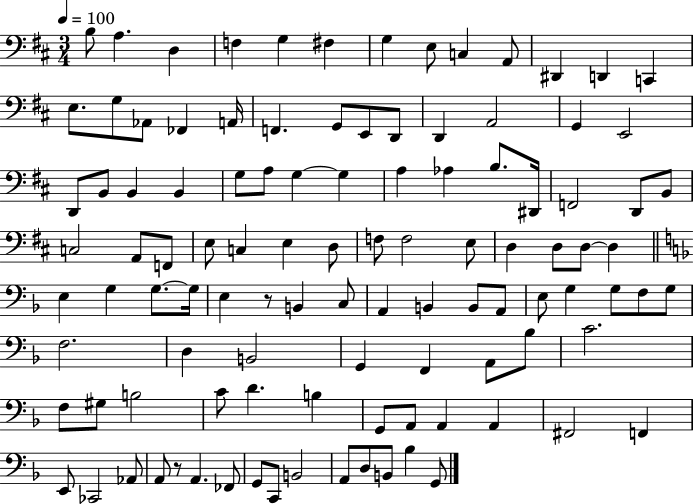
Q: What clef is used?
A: bass